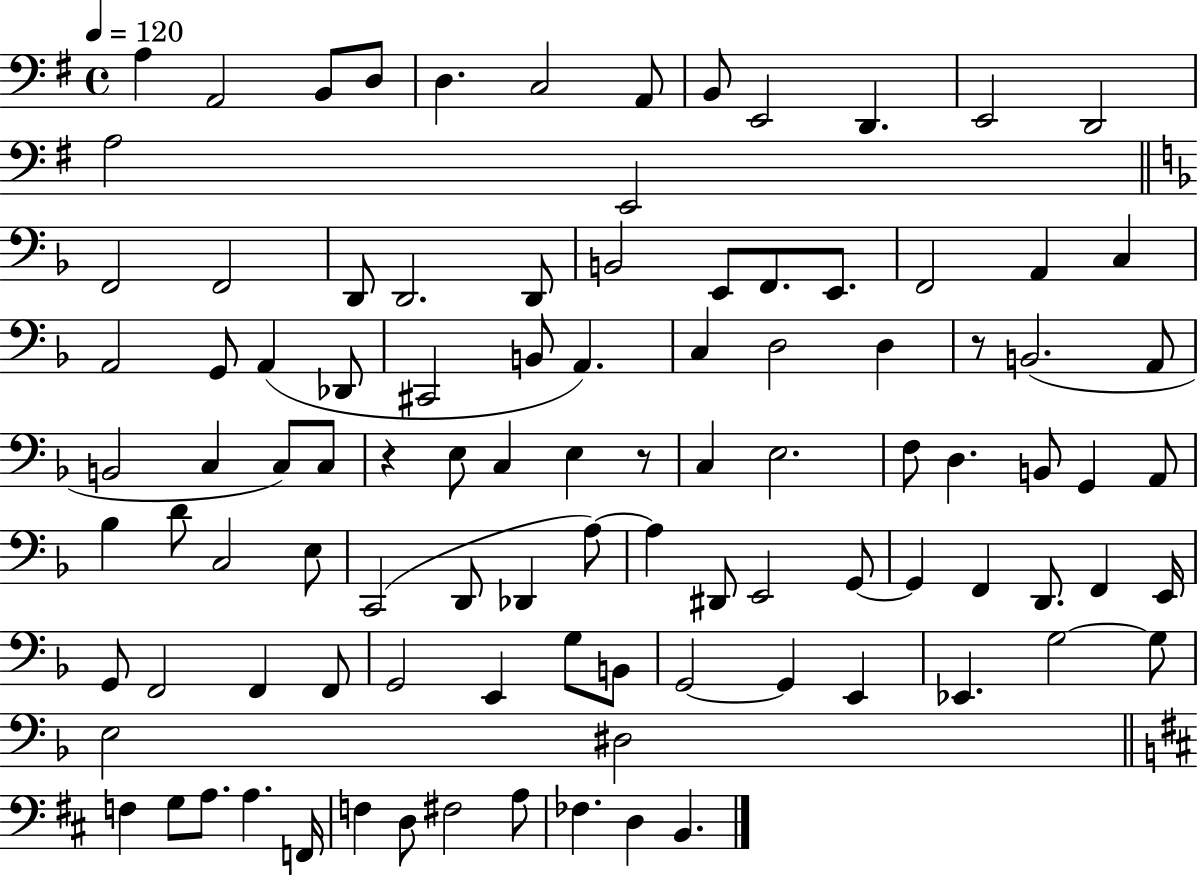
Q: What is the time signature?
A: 4/4